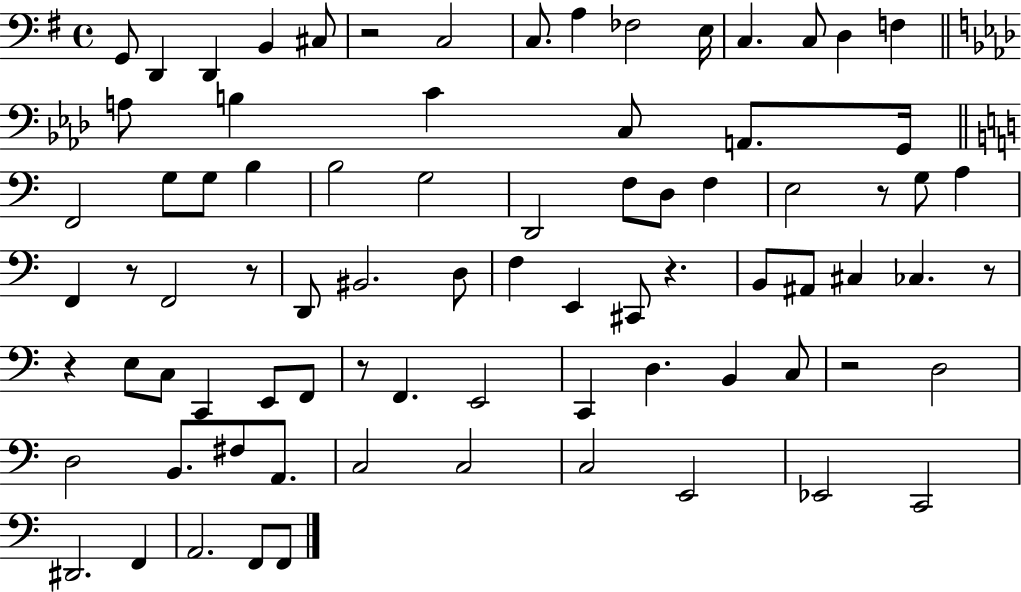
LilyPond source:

{
  \clef bass
  \time 4/4
  \defaultTimeSignature
  \key g \major
  g,8 d,4 d,4 b,4 cis8 | r2 c2 | c8. a4 fes2 e16 | c4. c8 d4 f4 | \break \bar "||" \break \key aes \major a8 b4 c'4 c8 a,8. g,16 | \bar "||" \break \key c \major f,2 g8 g8 b4 | b2 g2 | d,2 f8 d8 f4 | e2 r8 g8 a4 | \break f,4 r8 f,2 r8 | d,8 bis,2. d8 | f4 e,4 cis,8 r4. | b,8 ais,8 cis4 ces4. r8 | \break r4 e8 c8 c,4 e,8 f,8 | r8 f,4. e,2 | c,4 d4. b,4 c8 | r2 d2 | \break d2 b,8. fis8 a,8. | c2 c2 | c2 e,2 | ees,2 c,2 | \break dis,2. f,4 | a,2. f,8 f,8 | \bar "|."
}